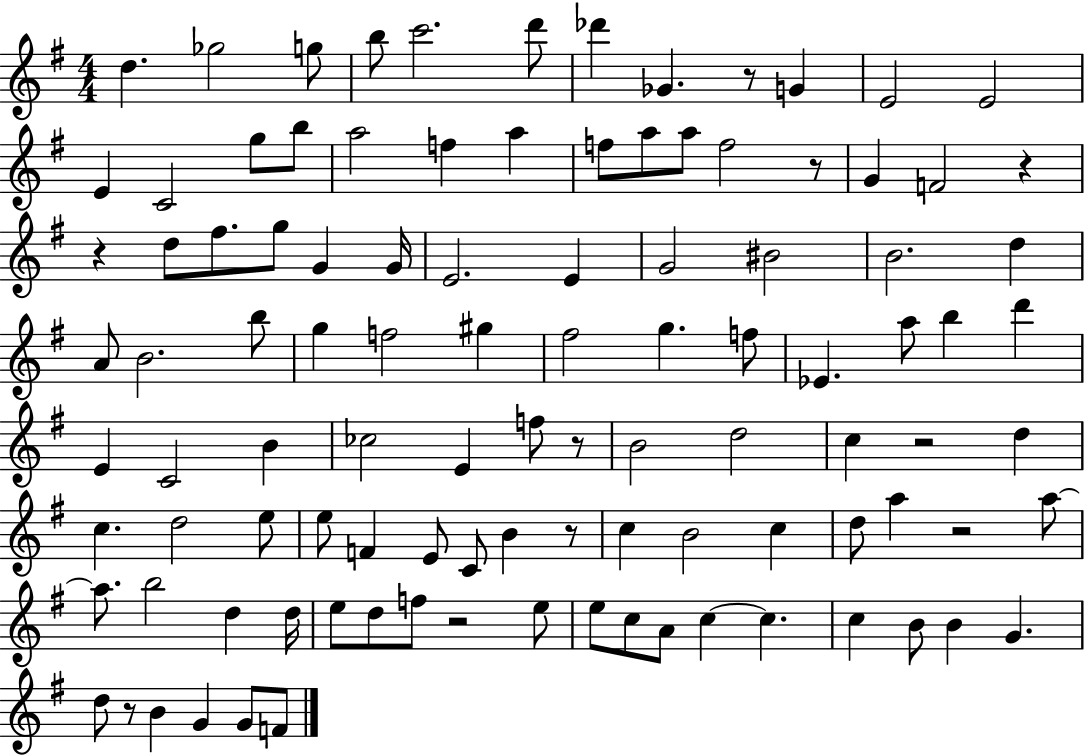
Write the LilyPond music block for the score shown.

{
  \clef treble
  \numericTimeSignature
  \time 4/4
  \key g \major
  d''4. ges''2 g''8 | b''8 c'''2. d'''8 | des'''4 ges'4. r8 g'4 | e'2 e'2 | \break e'4 c'2 g''8 b''8 | a''2 f''4 a''4 | f''8 a''8 a''8 f''2 r8 | g'4 f'2 r4 | \break r4 d''8 fis''8. g''8 g'4 g'16 | e'2. e'4 | g'2 bis'2 | b'2. d''4 | \break a'8 b'2. b''8 | g''4 f''2 gis''4 | fis''2 g''4. f''8 | ees'4. a''8 b''4 d'''4 | \break e'4 c'2 b'4 | ces''2 e'4 f''8 r8 | b'2 d''2 | c''4 r2 d''4 | \break c''4. d''2 e''8 | e''8 f'4 e'8 c'8 b'4 r8 | c''4 b'2 c''4 | d''8 a''4 r2 a''8~ | \break a''8. b''2 d''4 d''16 | e''8 d''8 f''8 r2 e''8 | e''8 c''8 a'8 c''4~ c''4. | c''4 b'8 b'4 g'4. | \break d''8 r8 b'4 g'4 g'8 f'8 | \bar "|."
}